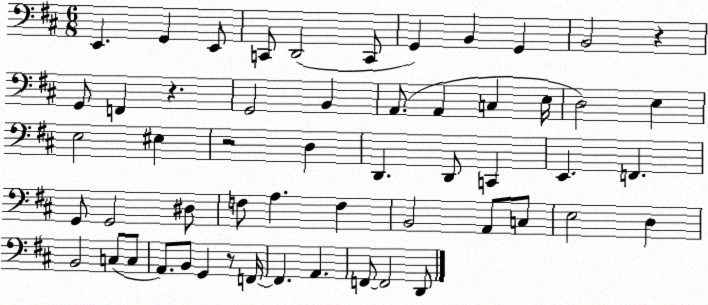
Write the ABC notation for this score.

X:1
T:
M:6/8
L:1/8
K:D clef=bass
E,,3 G,,2 E,, | =C,, (D,,4 =C,, | G,,2) B,,2 G,,2 | B,,4 z2 |
G,, =F,,2 z3 | G,,4 B,,2 | (A,,3/2 A,,2 =C,2 E,/2 | D,4) E,2 |
E,4 ^E,2 | z4 D,2 | D,,3 D,, =C,,2 | E,,3 =F,,3 |
G,, G,,4 ^D, | =F, A,3 =F,2 | B,,4 A,, =C, | E,4 D,2 |
B,,4 (=C, =C, | A,,3/2) B,, G,,2 z =F,,/2- | =F,,3 A,,3 | =F,,- =F,,4 D,, |]